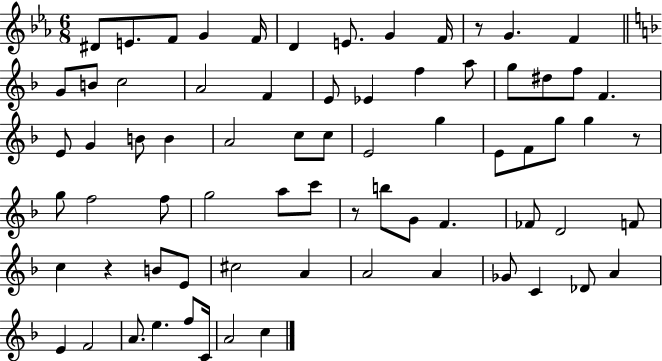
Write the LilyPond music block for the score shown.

{
  \clef treble
  \numericTimeSignature
  \time 6/8
  \key ees \major
  dis'8 e'8. f'8 g'4 f'16 | d'4 e'8. g'4 f'16 | r8 g'4. f'4 | \bar "||" \break \key d \minor g'8 b'8 c''2 | a'2 f'4 | e'8 ees'4 f''4 a''8 | g''8 dis''8 f''8 f'4. | \break e'8 g'4 b'8 b'4 | a'2 c''8 c''8 | e'2 g''4 | e'8 f'8 g''8 g''4 r8 | \break g''8 f''2 f''8 | g''2 a''8 c'''8 | r8 b''8 g'8 f'4. | fes'8 d'2 f'8 | \break c''4 r4 b'8 e'8 | cis''2 a'4 | a'2 a'4 | ges'8 c'4 des'8 a'4 | \break e'4 f'2 | a'8. e''4. f''8 c'16 | a'2 c''4 | \bar "|."
}